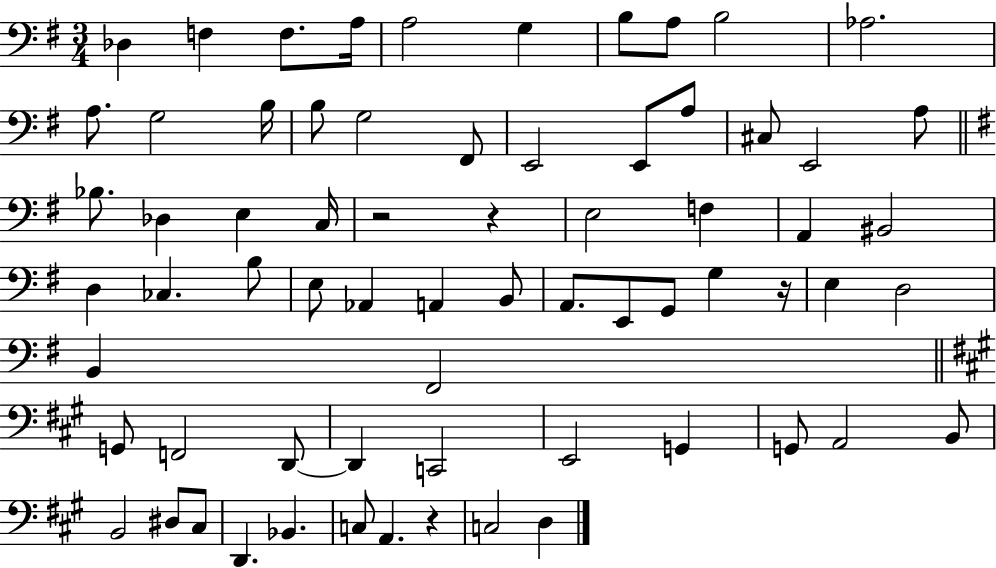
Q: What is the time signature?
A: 3/4